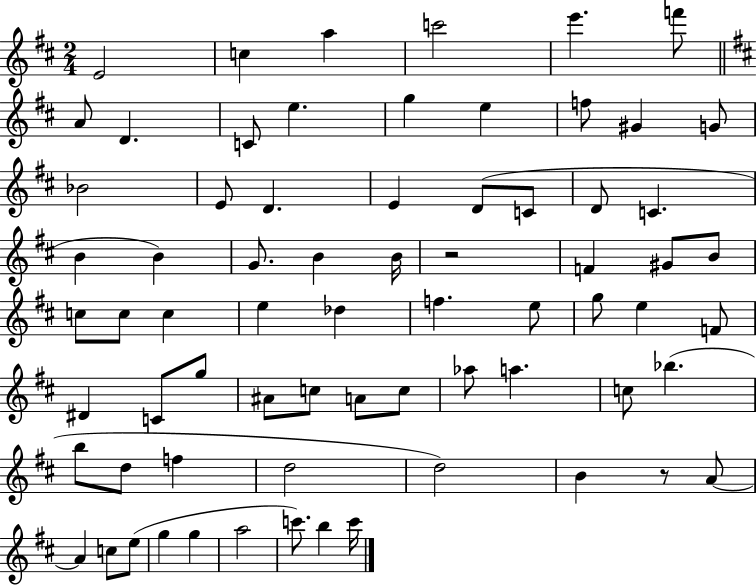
X:1
T:
M:2/4
L:1/8
K:D
E4 | =c2 a2 | =c'4 | e'3 =f' ||
K:D
A D3 | =C e3 | g2 e2 | =f ^G2 =G |
_B4 | E D3 | E2 (D =C | D =C3 |
B2 B2) | G3/2 B2 B/2 | z4 | =F2 ^G B |
=c =c =c2 | e2 _d2 | =f3 e | g e2 =F |
^D2 =C g | ^A =c =A =c | _a =a3 | =c (_b3 |
b d =f2 | d4 | d4) | B2 z A- |
A2 =c (e | g2 g2 | a4 | =c'3/2) b2 =c'/2 |]